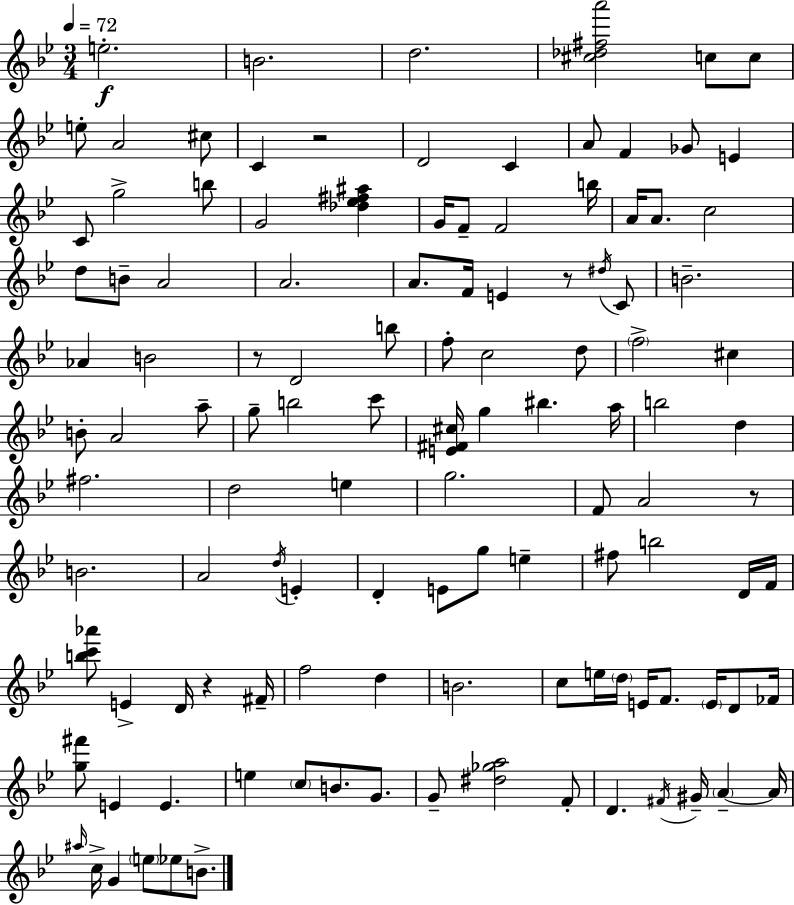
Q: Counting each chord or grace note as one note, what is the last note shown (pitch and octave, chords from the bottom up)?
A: B4